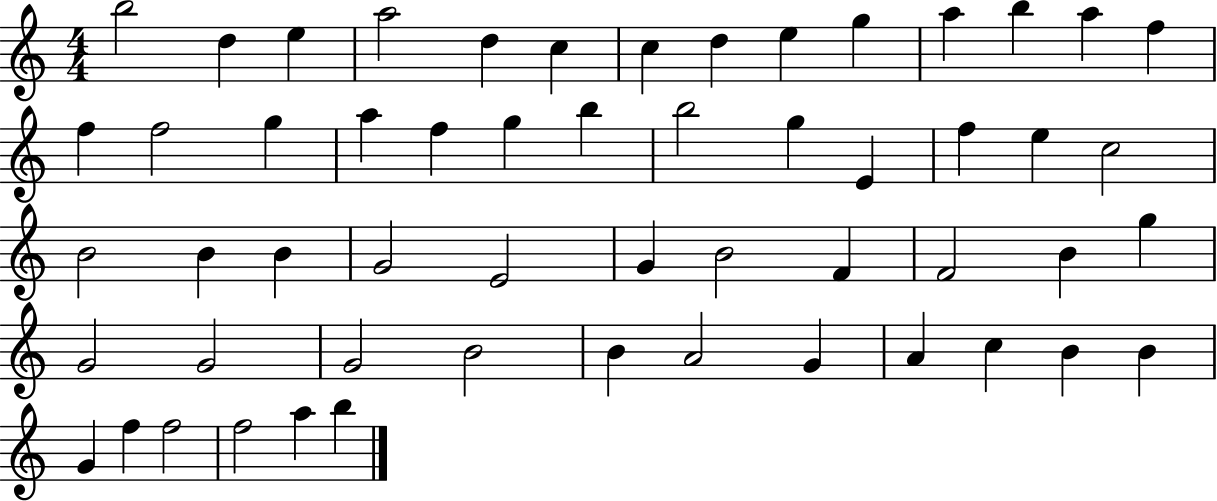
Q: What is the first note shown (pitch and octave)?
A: B5